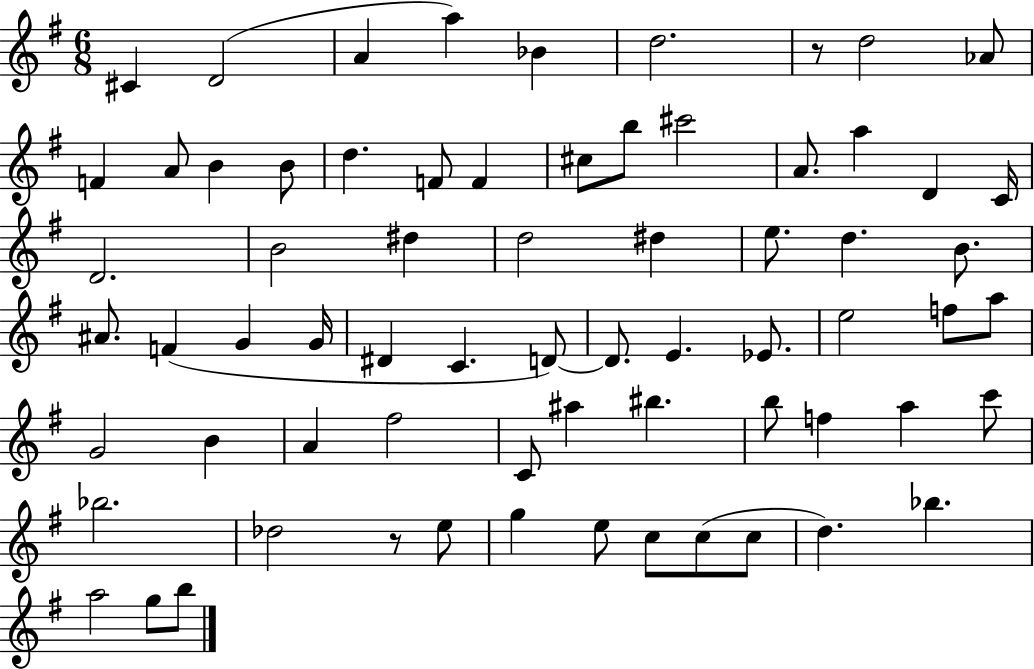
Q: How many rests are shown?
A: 2